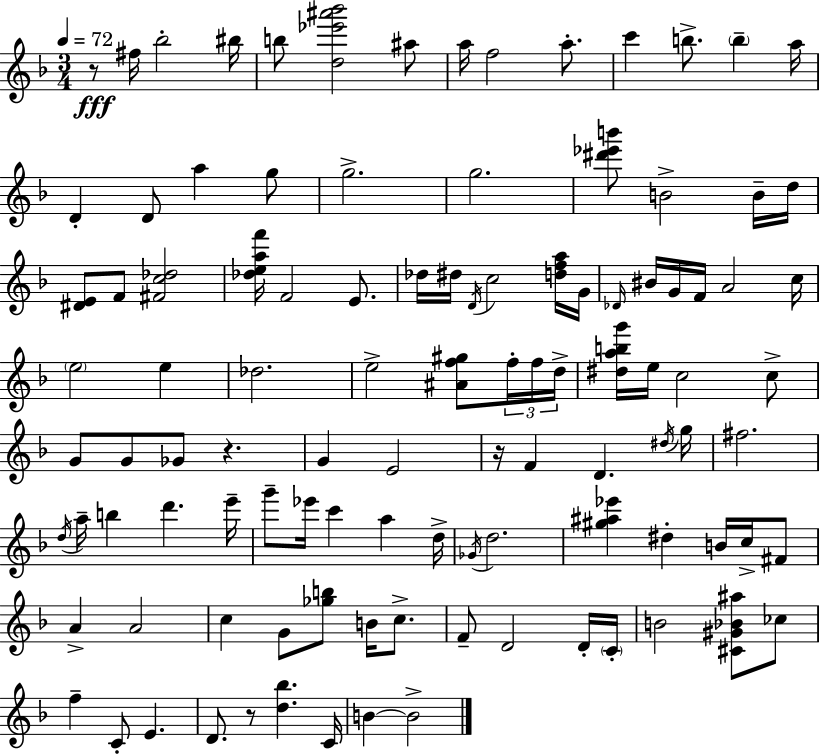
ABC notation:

X:1
T:
M:3/4
L:1/8
Q:1/4=72
K:Dm
!fff!z ^f/2 .b4 ^b/2 | =b [d_e'^a'_b']4 ^a | a/2 f4 .a3/2 | c'2 !accent!=b3/2 !tenuto!=b2 a/2 |
.D2 D a2 g | !accent!g6 | g6 | [^d'_e'=b'] !accent!=B4 !tenuto!=B/2 =d/2 |
[^DE] F [^Fc_d]4 | [_deaf']/2 F4 E3/2 | _d/2 ^d/2 {/=D/2} c4 [=dfa]/2 G/2 | {_D/2} ^B/2 G/2 F/2 A4 c/2 |
e4 e2 | _d6 | !accent!e4 [^Af^g] (3.f/2 f/2 !accent!d/2 | [^da=bg']/2 e/2 c4 !accent!c |
G G _G z3 | G2 E4 | z/2 F2 D3 {/^d/2} g/2 | ^f6 |
{/d/2} !tenuto!a/2 =b2 d'3 !tenuto!e'/2 | !tenuto!g' _e'/2 c'2 a2 !accent!d/2 | {/_G/2} d6 | [^g^a_e']2 .^d2 =B/2 !accent!c/2 ^F |
!accent!A2 A4 | c2 G [_g=b] =B/2 !accent!c3/2 | !tenuto!F D4 .D/2 .C/2 | =B4 [^C^G_B^a] _c |
!tenuto!f2 .C E3 | D3/2 z [db]3 C/2 | =B2- !accent!=B4 |]